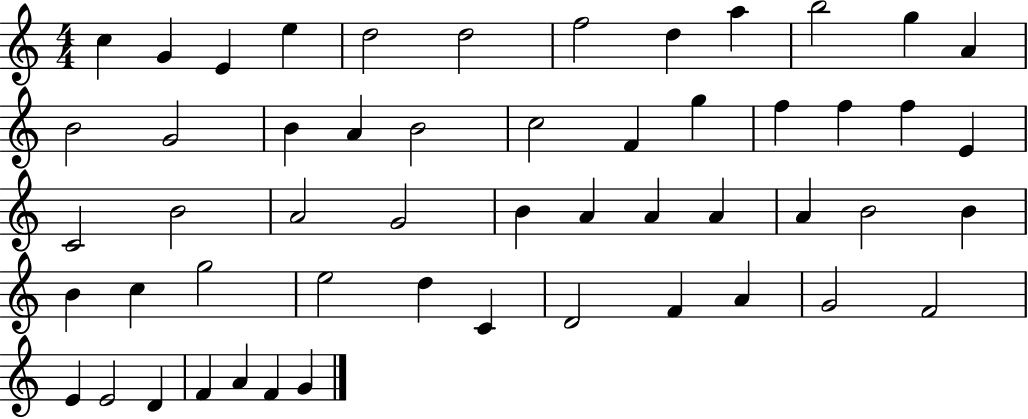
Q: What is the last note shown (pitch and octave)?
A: G4